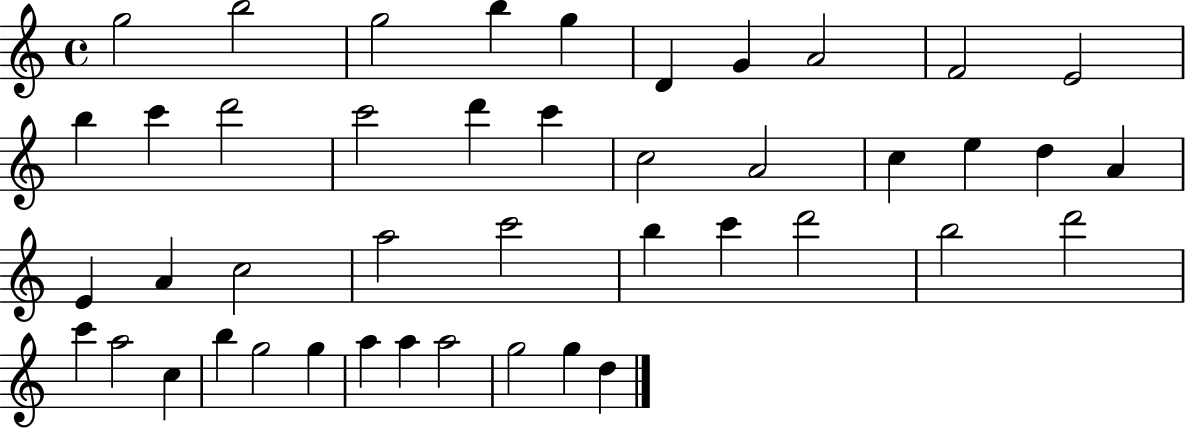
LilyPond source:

{
  \clef treble
  \time 4/4
  \defaultTimeSignature
  \key c \major
  g''2 b''2 | g''2 b''4 g''4 | d'4 g'4 a'2 | f'2 e'2 | \break b''4 c'''4 d'''2 | c'''2 d'''4 c'''4 | c''2 a'2 | c''4 e''4 d''4 a'4 | \break e'4 a'4 c''2 | a''2 c'''2 | b''4 c'''4 d'''2 | b''2 d'''2 | \break c'''4 a''2 c''4 | b''4 g''2 g''4 | a''4 a''4 a''2 | g''2 g''4 d''4 | \break \bar "|."
}